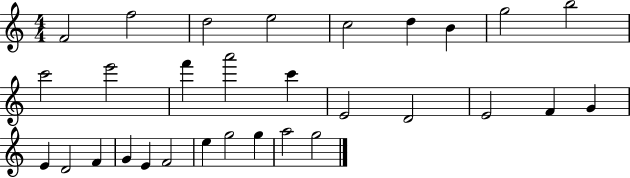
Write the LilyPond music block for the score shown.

{
  \clef treble
  \numericTimeSignature
  \time 4/4
  \key c \major
  f'2 f''2 | d''2 e''2 | c''2 d''4 b'4 | g''2 b''2 | \break c'''2 e'''2 | f'''4 a'''2 c'''4 | e'2 d'2 | e'2 f'4 g'4 | \break e'4 d'2 f'4 | g'4 e'4 f'2 | e''4 g''2 g''4 | a''2 g''2 | \break \bar "|."
}